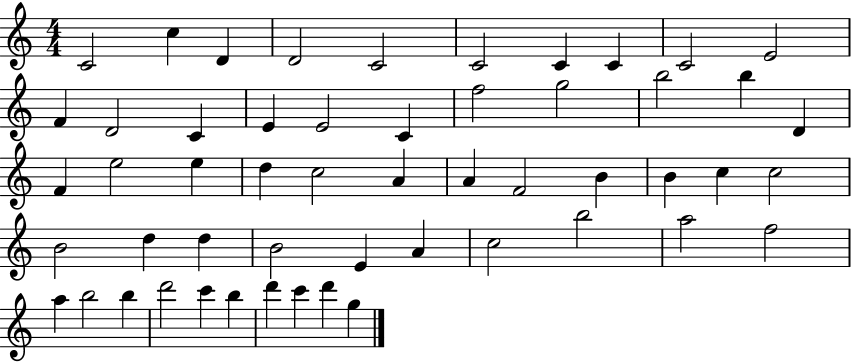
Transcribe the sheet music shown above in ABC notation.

X:1
T:
M:4/4
L:1/8
K:C
C4 c2 D2 | D4 C4 | C4 C2 C2 | C4 E4 |
F2 D4 C2 | E2 E4 C2 | f4 g4 | b4 b2 D2 |
F2 e4 e2 | d2 c4 A2 | A2 F4 B2 | B2 c2 c4 |
B4 d2 d2 | B4 E2 A2 | c4 b4 | a4 f4 |
a2 b4 b2 | d'4 c'2 b2 | d'2 c'2 d'2 g2 |]